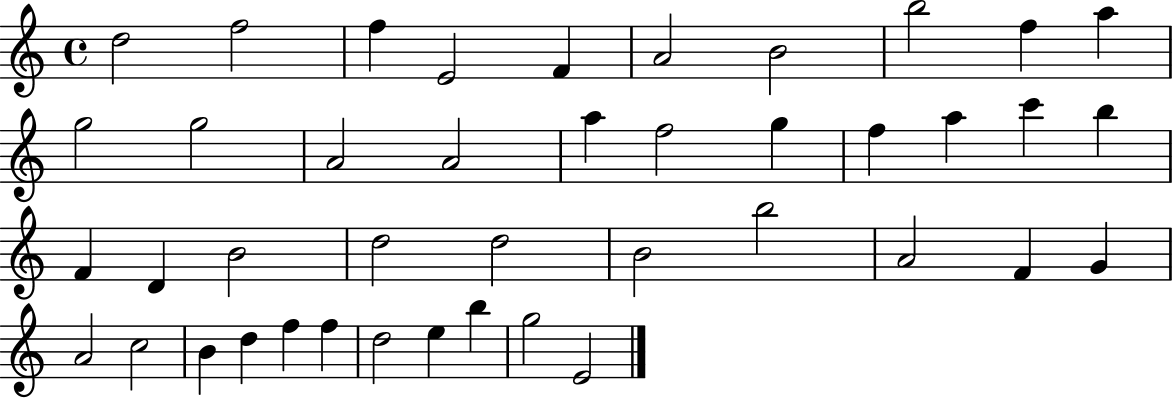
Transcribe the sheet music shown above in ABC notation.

X:1
T:
M:C
L:1/8
K:C
d4 f4 | f2 E4 F2 | A4 B4 | b4 f2 a2 |
g4 g4 | A4 A4 | a2 f4 g2 | f2 a2 c'2 b2 |
F2 D2 B4 | d4 d4 | B4 b4 | A4 F2 G2 |
A4 c4 | B2 d2 f2 f2 | d4 e2 b2 | g4 E4 |]